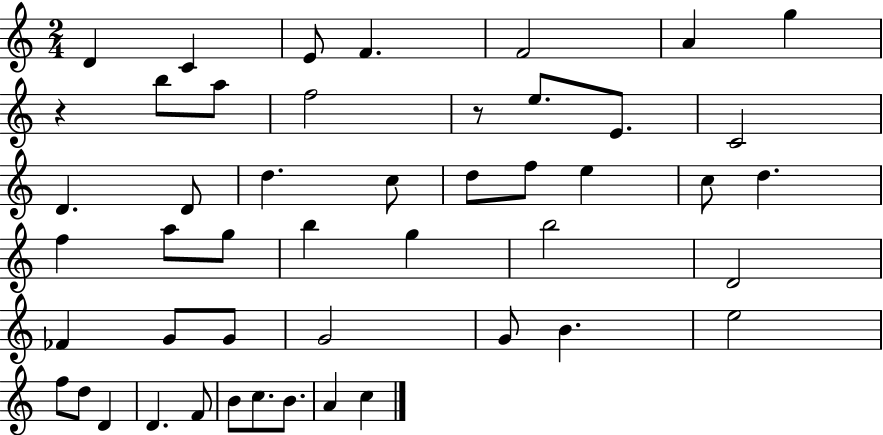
X:1
T:
M:2/4
L:1/8
K:C
D2 C2 | E F3 | F4 | A2 g2 |
z2 b a | f4 | z e3/2 E3/2 | C4 |
D3 D | d3 c | d f e2 | c d3 |
f2 a g | b2 g2 | b4 | D4 |
_F2 G G | G4 | G B3 | e4 |
f d D2 | D3 F | B c3/2 B3/2 | A2 c2 |]